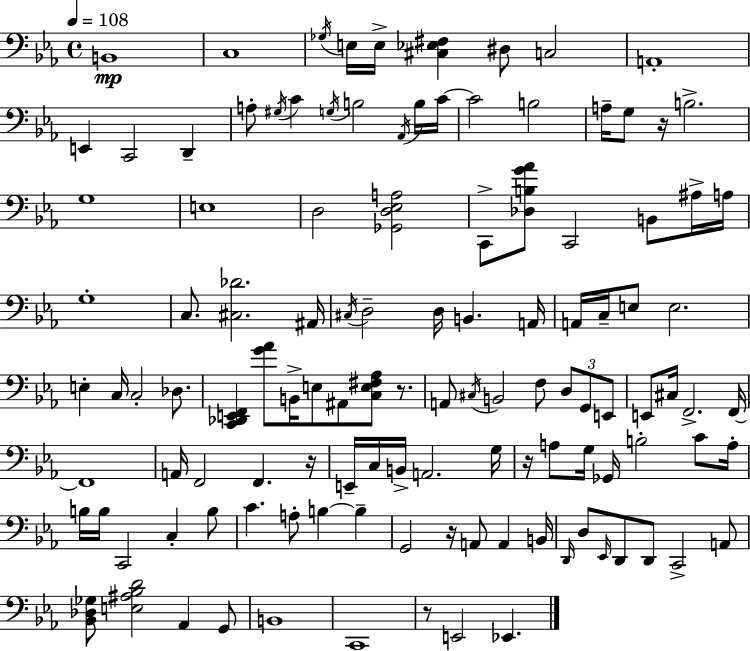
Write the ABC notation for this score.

X:1
T:
M:C
L:1/8
Q:1/4=108
K:Eb clef=bass
!mp!=B,,8 | C,8 | {/_G,/2} =E,/2 !accent!=E,/2 [^C,_E,^F,]2 ^D, =C,4 | .=A,,8 |
=E,,2 C,,4 !tenuto!D,,2 | .=A, {/^G,/2} C2 {/=G,/2} =B,4 {/_A,,/2} =B,/2 C/2- | C4 =B,4 | !tenuto!=A,/2 G, z/2 !accent!=B,6 |
G,8 | =E,8 | D,4 [_G,,D,E,=A,]4 | !accent!C,, [_D,=B,GA] C,,4 =B,, !accent!^A,/2 =A,/2 |
.G,8 | C,3/2 [^C,_D]6 ^A,,/2 | {/^C,/2} !tenuto!D,4 D,/2 =B,,3 =A,,/2 | =A,,/2 !tenuto!C,/2 =E, =E,6 |
.=E,2 C,/2 .C,4 _D,3/2 | [C,,_D,,=E,,F,,]2 [GA] !accent!=B,,/2 =E, ^A,, [C,=E,^F,_A,] z3/2 | =A,, {/^C,/2} =B,,4 F, (3D, G,, =E,, | =E,, ^C,/2 !accent!F,,6 F,,/2- |
F,,8 | =A,,/2 F,,4 F,,3 z/2 | !tenuto!=E,,/2 C,/2 !accent!=B,,/2 =A,,6 G,/2 | z/2 =A, G,/2 _G,,/2 .=B,4 C .=A,/2 |
=B,/2 =B,/2 C,,4 .C,2 =B, | C3 .=A, =B,2- !tenuto!=B,2 | G,,4 z/2 =A,, =A,,2 =B,,/2 | {D,,/2} D, {E,,/2} D,, D,, !accent!C,,4 =A,, |
[B,,_D,_G,] [=E,^A,B,=D]4 _A,,2 =G,, | =B,,8 | C,,8 | z =E,,4 _E,,3 |]